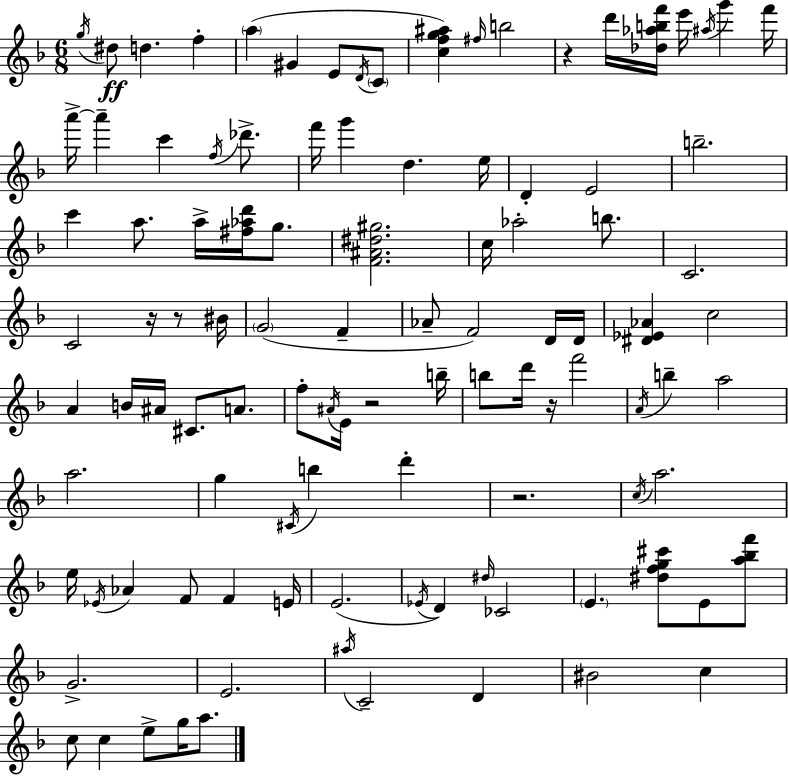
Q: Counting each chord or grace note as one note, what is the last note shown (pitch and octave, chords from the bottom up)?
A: A5